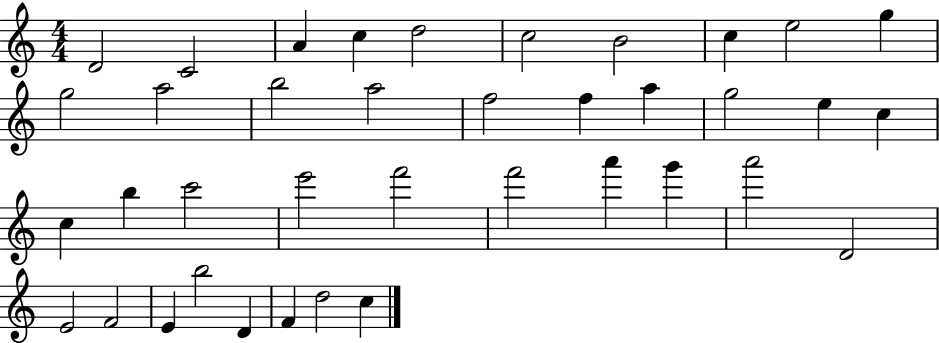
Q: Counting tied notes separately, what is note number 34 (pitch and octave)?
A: B5